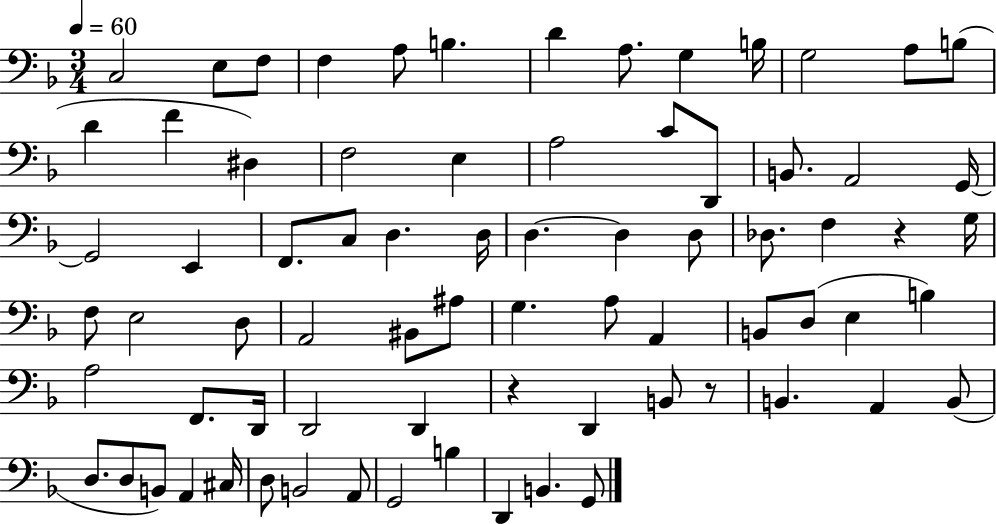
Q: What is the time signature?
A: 3/4